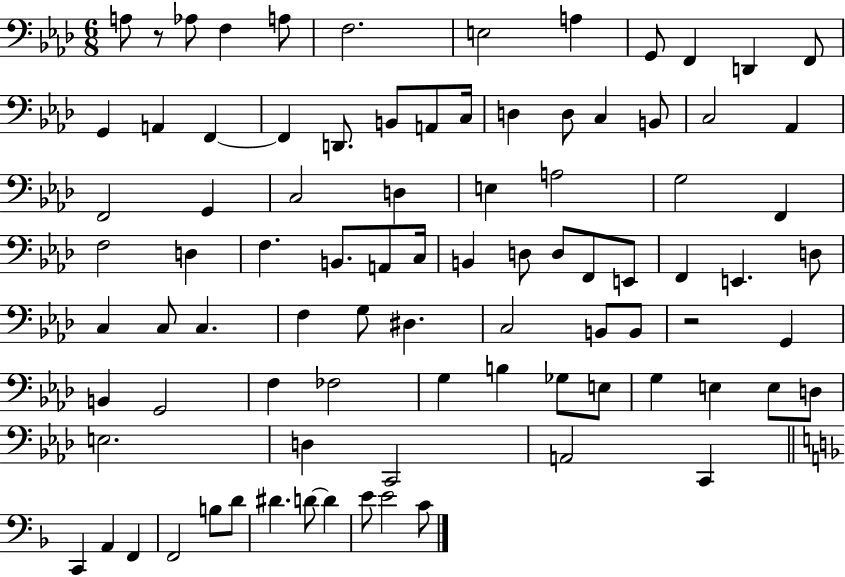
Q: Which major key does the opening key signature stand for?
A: Ab major